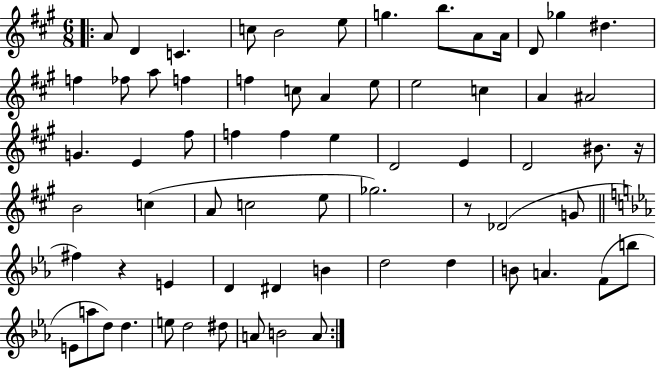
{
  \clef treble
  \numericTimeSignature
  \time 6/8
  \key a \major
  \repeat volta 2 { \bar ".|:" a'8 d'4 c'4. | c''8 b'2 e''8 | g''4. b''8. a'8 a'16 | d'8 ges''4 dis''4. | \break f''4 fes''8 a''8 f''4 | f''4 c''8 a'4 e''8 | e''2 c''4 | a'4 ais'2 | \break g'4. e'4 fis''8 | f''4 f''4 e''4 | d'2 e'4 | d'2 bis'8. r16 | \break b'2 c''4( | a'8 c''2 e''8 | ges''2.) | r8 des'2( g'8 | \break \bar "||" \break \key c \minor fis''4) r4 e'4 | d'4 dis'4 b'4 | d''2 d''4 | b'8 a'4. f'8( b''8 | \break e'8 a''8 d''8) d''4. | e''8 d''2 dis''8 | a'8 b'2 a'8 | }
}